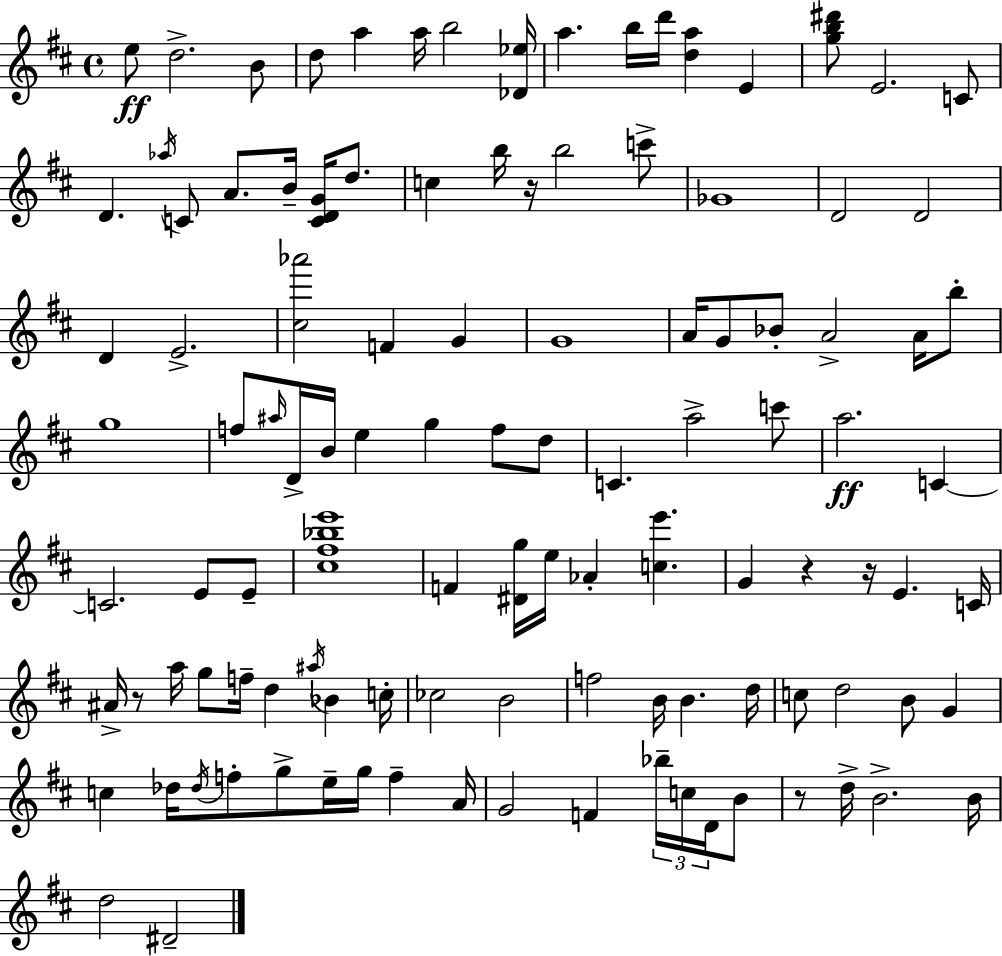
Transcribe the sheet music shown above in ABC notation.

X:1
T:
M:C
L:1/8
K:D
!ff!e !accent!d6 B | d a2 a/2 b4 [_D_e]/2 | a3 b/2 d'/2 [da]2 E2 | [gb^d'] E6 =C |
D3 {/_a/2} =C =A3/2 !tenuto!B/2 [=CDG]/2 d3/2 | =c2 b/2 z/2 b4 !accent!=c' | _G8 | D4 D4 |
D2 !accent!E6 | [c_a']4 =F2 G2 | G8 | A/2 G ._B !accent!A4 A/2 .=b |
g8 | =f {^a/2} !accent!D/2 B/2 e2 g2 =f d | =C3 !accent!a4 =c' | !ff!a6 =C2- |
=C6 E !tenuto!E | [cf_be']8 | =F2 [^Dg]/2 e/2 ._A2 [=ce']3 | G2 z2 z/2 E3 =C/2 |
!accent!^A/2 z =a/2 g !tenuto!=f/2 d2 {/^a/2} _B2 .=c/2 | _c4 B4 | =f4 B/2 B3 d/2 | =c d4 B G2 |
=c2 _d/2 {/_d/2} .=f !accent!g !tenuto!e/2 g/2 !tenuto!=f2 A/2 | G4 =F2 (3!tenuto!_b/2 =c/2 D/2 =B | z !accent!d/2 !accent!B6 B/2 | d4 !tenuto!^D4 |]